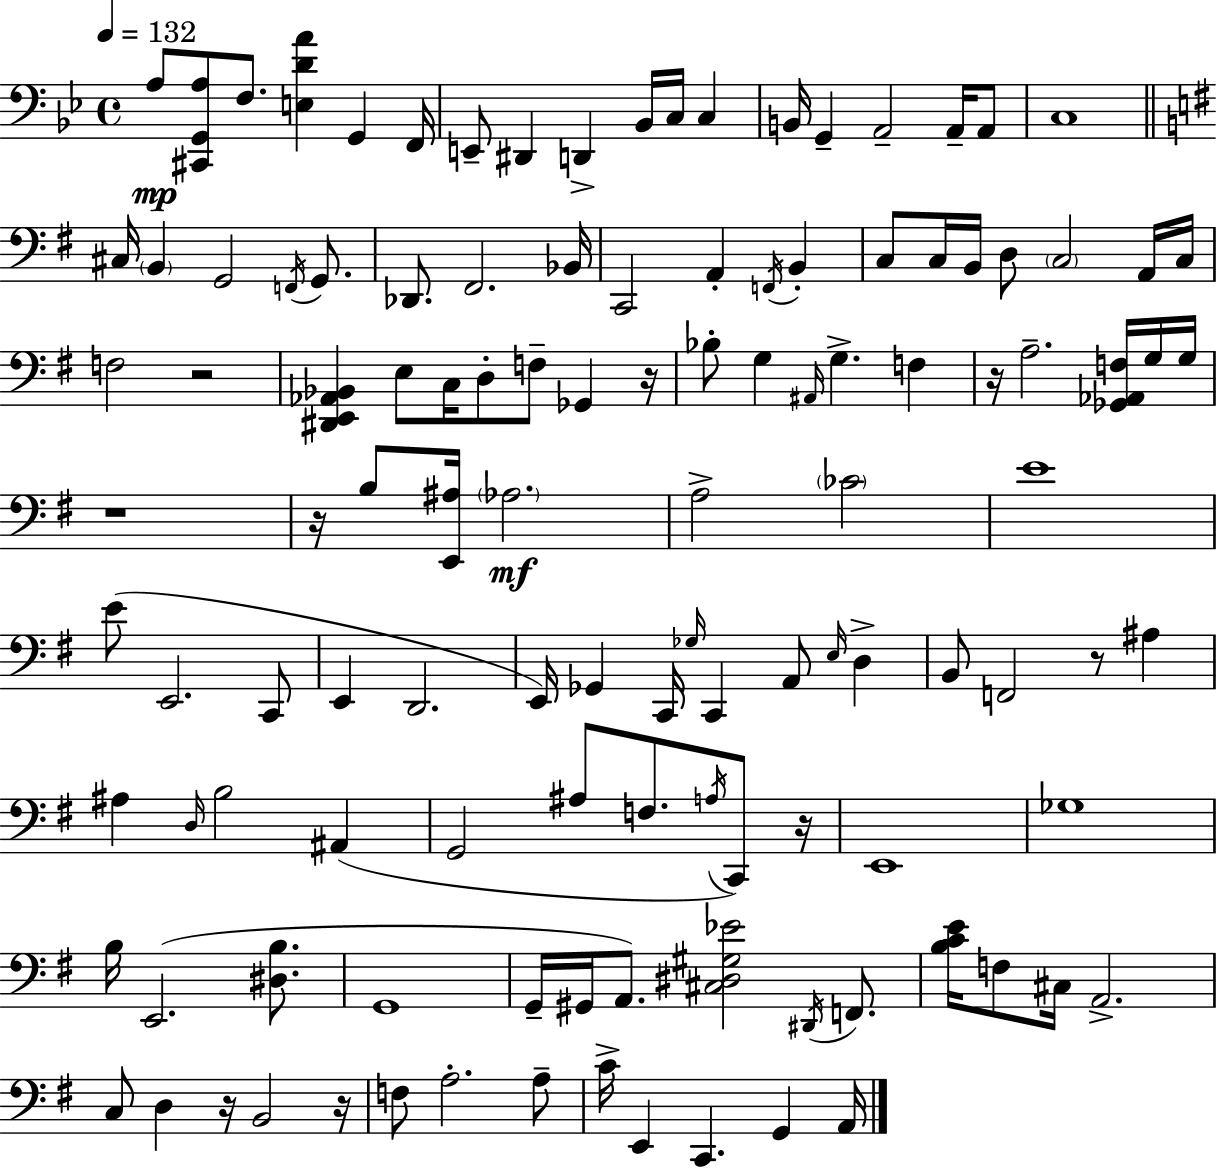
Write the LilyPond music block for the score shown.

{
  \clef bass
  \time 4/4
  \defaultTimeSignature
  \key bes \major
  \tempo 4 = 132
  a8\mp <cis, g, a>8 f8. <e d' a'>4 g,4 f,16 | e,8-- dis,4 d,4-> bes,16 c16 c4 | b,16 g,4-- a,2-- a,16-- a,8 | c1 | \break \bar "||" \break \key e \minor cis16 \parenthesize b,4 g,2 \acciaccatura { f,16 } g,8. | des,8. fis,2. bes,16 | c,2 a,4-. \acciaccatura { f,16 } b,4-. | c8 c16 b,16 d8 \parenthesize c2 a,16 c16 | \break f2 r2 | <dis, e, aes, bes,>4 e8 c16 d8-. f8-- ges,4 r16 | bes8-. g4 \grace { ais,16 } g4.-> f4 | r16 a2.-- <ges, aes, f>16 g16 g16 | \break r1 | r16 b8 <e, ais>16 \parenthesize aes2.\mf | a2-> \parenthesize ces'2 | e'1 | \break e'8( e,2. c,8 | e,4 d,2. | e,16) ges,4 c,16 \grace { ges16 } c,4 a,8 \grace { e16 } d4-> | b,8 f,2 r8 ais4 | \break ais4 \grace { d16 } b2 ais,4( | g,2 ais8 f8. \acciaccatura { a16 }) c,8 r16 | e,1 | ges1 | \break b16 e,2.( <dis b>8. | g,1 | g,16-- gis,16 a,8.) <cis dis gis ees'>2 \acciaccatura { dis,16 } f,8. | <b c' e'>16 f8 cis16 a,2.-> | \break c8 d4 r16 b,2 r16 | f8 a2.-. a8-- | c'16-> e,4 c,4. g,4 a,16 | \bar "|."
}